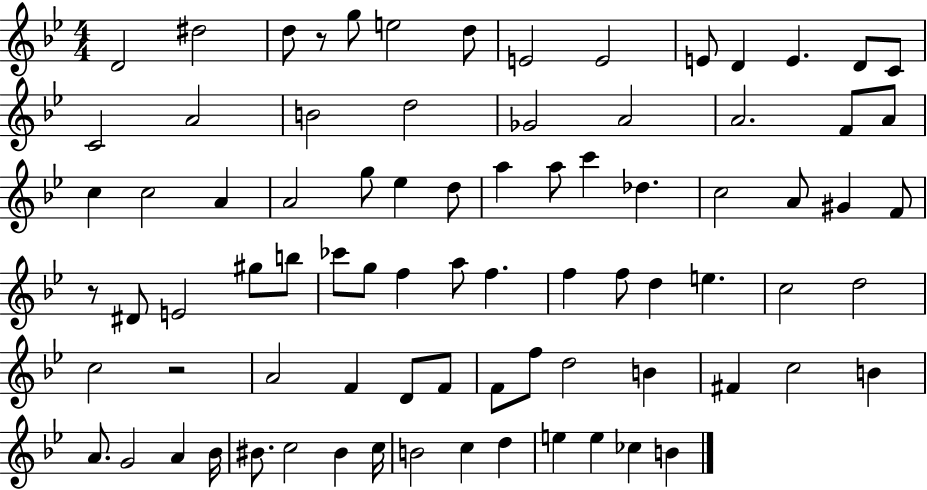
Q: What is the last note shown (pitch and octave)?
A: B4